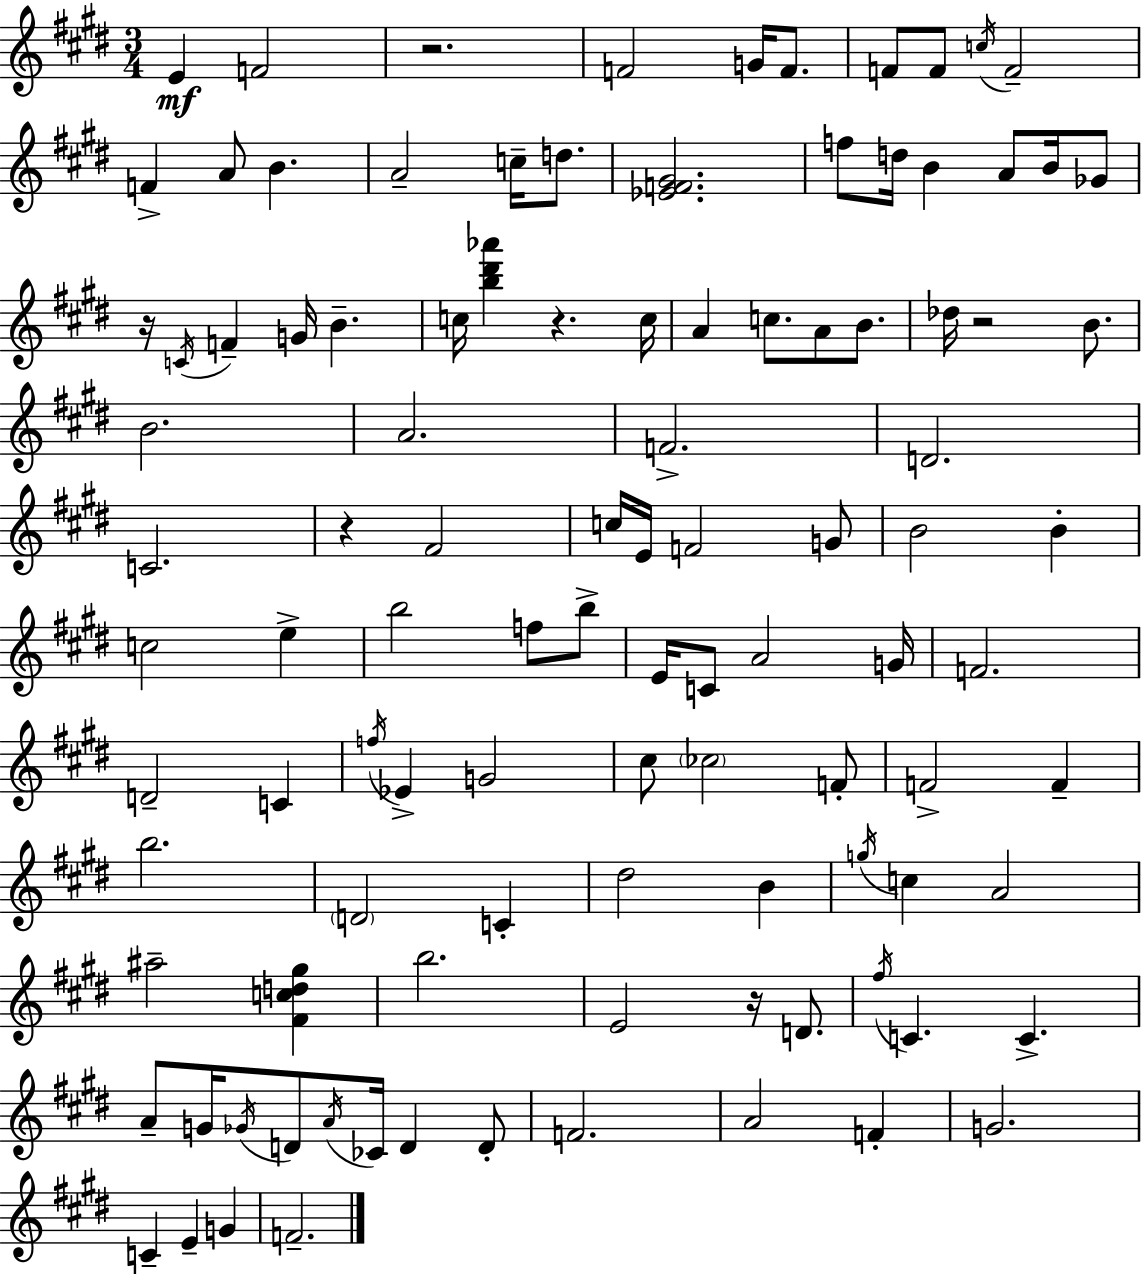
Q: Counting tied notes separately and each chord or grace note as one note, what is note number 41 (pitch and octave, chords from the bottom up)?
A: F#4